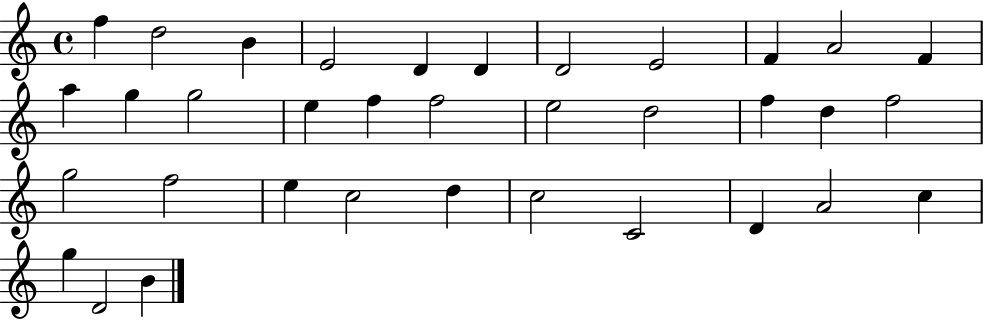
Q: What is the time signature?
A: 4/4